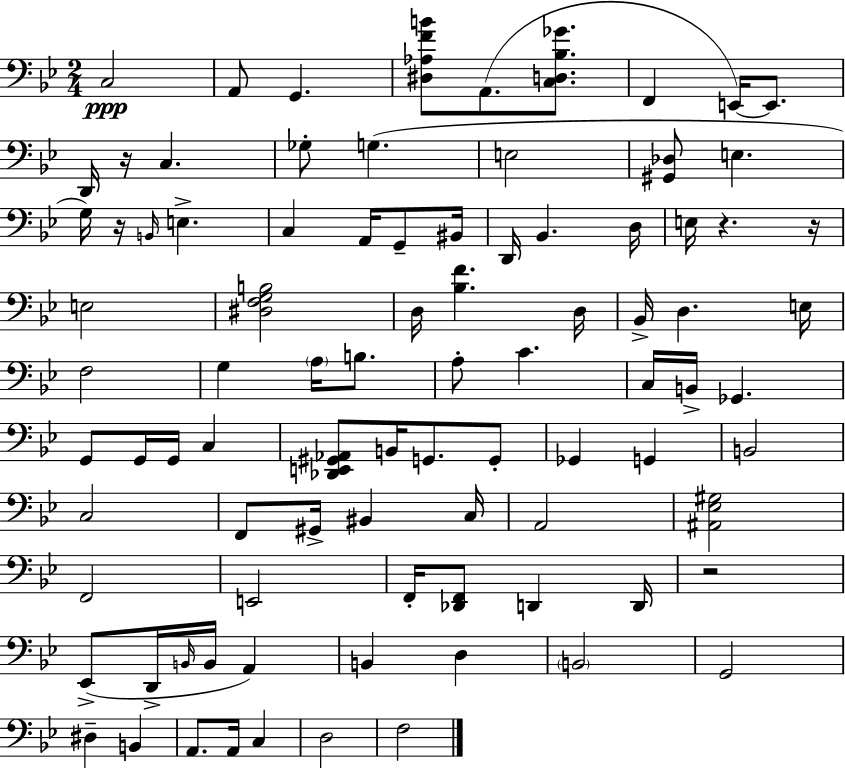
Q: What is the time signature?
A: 2/4